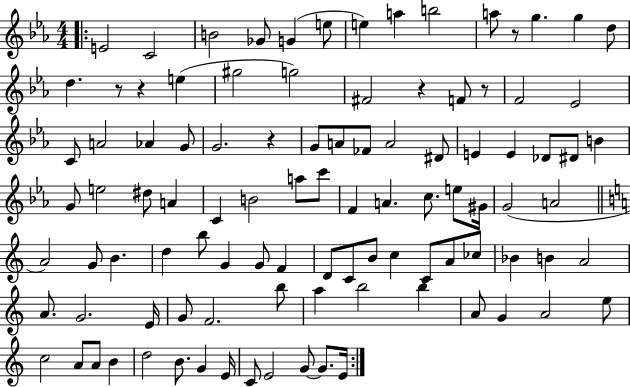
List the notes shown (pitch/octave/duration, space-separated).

E4/h C4/h B4/h Gb4/e G4/q E5/e E5/q A5/q B5/h A5/e R/e G5/q. G5/q D5/e D5/q. R/e R/q E5/q G#5/h G5/h F#4/h R/q F4/e R/e F4/h Eb4/h C4/e A4/h Ab4/q G4/e G4/h. R/q G4/e A4/e Fb4/e A4/h D#4/e E4/q E4/q Db4/e D#4/e B4/q G4/e E5/h D#5/e A4/q C4/q B4/h A5/e C6/e F4/q A4/q. C5/e. E5/e G#4/s G4/h A4/h A4/h G4/e B4/q. D5/q B5/e G4/q G4/e F4/q D4/e C4/e B4/e C5/q C4/e A4/e Cb5/e Bb4/q B4/q A4/h A4/e. G4/h. E4/s G4/e F4/h. B5/e A5/q B5/h B5/q A4/e G4/q A4/h E5/e C5/h A4/e A4/e B4/q D5/h B4/e. G4/q E4/s C4/e E4/h G4/e G4/e. E4/s